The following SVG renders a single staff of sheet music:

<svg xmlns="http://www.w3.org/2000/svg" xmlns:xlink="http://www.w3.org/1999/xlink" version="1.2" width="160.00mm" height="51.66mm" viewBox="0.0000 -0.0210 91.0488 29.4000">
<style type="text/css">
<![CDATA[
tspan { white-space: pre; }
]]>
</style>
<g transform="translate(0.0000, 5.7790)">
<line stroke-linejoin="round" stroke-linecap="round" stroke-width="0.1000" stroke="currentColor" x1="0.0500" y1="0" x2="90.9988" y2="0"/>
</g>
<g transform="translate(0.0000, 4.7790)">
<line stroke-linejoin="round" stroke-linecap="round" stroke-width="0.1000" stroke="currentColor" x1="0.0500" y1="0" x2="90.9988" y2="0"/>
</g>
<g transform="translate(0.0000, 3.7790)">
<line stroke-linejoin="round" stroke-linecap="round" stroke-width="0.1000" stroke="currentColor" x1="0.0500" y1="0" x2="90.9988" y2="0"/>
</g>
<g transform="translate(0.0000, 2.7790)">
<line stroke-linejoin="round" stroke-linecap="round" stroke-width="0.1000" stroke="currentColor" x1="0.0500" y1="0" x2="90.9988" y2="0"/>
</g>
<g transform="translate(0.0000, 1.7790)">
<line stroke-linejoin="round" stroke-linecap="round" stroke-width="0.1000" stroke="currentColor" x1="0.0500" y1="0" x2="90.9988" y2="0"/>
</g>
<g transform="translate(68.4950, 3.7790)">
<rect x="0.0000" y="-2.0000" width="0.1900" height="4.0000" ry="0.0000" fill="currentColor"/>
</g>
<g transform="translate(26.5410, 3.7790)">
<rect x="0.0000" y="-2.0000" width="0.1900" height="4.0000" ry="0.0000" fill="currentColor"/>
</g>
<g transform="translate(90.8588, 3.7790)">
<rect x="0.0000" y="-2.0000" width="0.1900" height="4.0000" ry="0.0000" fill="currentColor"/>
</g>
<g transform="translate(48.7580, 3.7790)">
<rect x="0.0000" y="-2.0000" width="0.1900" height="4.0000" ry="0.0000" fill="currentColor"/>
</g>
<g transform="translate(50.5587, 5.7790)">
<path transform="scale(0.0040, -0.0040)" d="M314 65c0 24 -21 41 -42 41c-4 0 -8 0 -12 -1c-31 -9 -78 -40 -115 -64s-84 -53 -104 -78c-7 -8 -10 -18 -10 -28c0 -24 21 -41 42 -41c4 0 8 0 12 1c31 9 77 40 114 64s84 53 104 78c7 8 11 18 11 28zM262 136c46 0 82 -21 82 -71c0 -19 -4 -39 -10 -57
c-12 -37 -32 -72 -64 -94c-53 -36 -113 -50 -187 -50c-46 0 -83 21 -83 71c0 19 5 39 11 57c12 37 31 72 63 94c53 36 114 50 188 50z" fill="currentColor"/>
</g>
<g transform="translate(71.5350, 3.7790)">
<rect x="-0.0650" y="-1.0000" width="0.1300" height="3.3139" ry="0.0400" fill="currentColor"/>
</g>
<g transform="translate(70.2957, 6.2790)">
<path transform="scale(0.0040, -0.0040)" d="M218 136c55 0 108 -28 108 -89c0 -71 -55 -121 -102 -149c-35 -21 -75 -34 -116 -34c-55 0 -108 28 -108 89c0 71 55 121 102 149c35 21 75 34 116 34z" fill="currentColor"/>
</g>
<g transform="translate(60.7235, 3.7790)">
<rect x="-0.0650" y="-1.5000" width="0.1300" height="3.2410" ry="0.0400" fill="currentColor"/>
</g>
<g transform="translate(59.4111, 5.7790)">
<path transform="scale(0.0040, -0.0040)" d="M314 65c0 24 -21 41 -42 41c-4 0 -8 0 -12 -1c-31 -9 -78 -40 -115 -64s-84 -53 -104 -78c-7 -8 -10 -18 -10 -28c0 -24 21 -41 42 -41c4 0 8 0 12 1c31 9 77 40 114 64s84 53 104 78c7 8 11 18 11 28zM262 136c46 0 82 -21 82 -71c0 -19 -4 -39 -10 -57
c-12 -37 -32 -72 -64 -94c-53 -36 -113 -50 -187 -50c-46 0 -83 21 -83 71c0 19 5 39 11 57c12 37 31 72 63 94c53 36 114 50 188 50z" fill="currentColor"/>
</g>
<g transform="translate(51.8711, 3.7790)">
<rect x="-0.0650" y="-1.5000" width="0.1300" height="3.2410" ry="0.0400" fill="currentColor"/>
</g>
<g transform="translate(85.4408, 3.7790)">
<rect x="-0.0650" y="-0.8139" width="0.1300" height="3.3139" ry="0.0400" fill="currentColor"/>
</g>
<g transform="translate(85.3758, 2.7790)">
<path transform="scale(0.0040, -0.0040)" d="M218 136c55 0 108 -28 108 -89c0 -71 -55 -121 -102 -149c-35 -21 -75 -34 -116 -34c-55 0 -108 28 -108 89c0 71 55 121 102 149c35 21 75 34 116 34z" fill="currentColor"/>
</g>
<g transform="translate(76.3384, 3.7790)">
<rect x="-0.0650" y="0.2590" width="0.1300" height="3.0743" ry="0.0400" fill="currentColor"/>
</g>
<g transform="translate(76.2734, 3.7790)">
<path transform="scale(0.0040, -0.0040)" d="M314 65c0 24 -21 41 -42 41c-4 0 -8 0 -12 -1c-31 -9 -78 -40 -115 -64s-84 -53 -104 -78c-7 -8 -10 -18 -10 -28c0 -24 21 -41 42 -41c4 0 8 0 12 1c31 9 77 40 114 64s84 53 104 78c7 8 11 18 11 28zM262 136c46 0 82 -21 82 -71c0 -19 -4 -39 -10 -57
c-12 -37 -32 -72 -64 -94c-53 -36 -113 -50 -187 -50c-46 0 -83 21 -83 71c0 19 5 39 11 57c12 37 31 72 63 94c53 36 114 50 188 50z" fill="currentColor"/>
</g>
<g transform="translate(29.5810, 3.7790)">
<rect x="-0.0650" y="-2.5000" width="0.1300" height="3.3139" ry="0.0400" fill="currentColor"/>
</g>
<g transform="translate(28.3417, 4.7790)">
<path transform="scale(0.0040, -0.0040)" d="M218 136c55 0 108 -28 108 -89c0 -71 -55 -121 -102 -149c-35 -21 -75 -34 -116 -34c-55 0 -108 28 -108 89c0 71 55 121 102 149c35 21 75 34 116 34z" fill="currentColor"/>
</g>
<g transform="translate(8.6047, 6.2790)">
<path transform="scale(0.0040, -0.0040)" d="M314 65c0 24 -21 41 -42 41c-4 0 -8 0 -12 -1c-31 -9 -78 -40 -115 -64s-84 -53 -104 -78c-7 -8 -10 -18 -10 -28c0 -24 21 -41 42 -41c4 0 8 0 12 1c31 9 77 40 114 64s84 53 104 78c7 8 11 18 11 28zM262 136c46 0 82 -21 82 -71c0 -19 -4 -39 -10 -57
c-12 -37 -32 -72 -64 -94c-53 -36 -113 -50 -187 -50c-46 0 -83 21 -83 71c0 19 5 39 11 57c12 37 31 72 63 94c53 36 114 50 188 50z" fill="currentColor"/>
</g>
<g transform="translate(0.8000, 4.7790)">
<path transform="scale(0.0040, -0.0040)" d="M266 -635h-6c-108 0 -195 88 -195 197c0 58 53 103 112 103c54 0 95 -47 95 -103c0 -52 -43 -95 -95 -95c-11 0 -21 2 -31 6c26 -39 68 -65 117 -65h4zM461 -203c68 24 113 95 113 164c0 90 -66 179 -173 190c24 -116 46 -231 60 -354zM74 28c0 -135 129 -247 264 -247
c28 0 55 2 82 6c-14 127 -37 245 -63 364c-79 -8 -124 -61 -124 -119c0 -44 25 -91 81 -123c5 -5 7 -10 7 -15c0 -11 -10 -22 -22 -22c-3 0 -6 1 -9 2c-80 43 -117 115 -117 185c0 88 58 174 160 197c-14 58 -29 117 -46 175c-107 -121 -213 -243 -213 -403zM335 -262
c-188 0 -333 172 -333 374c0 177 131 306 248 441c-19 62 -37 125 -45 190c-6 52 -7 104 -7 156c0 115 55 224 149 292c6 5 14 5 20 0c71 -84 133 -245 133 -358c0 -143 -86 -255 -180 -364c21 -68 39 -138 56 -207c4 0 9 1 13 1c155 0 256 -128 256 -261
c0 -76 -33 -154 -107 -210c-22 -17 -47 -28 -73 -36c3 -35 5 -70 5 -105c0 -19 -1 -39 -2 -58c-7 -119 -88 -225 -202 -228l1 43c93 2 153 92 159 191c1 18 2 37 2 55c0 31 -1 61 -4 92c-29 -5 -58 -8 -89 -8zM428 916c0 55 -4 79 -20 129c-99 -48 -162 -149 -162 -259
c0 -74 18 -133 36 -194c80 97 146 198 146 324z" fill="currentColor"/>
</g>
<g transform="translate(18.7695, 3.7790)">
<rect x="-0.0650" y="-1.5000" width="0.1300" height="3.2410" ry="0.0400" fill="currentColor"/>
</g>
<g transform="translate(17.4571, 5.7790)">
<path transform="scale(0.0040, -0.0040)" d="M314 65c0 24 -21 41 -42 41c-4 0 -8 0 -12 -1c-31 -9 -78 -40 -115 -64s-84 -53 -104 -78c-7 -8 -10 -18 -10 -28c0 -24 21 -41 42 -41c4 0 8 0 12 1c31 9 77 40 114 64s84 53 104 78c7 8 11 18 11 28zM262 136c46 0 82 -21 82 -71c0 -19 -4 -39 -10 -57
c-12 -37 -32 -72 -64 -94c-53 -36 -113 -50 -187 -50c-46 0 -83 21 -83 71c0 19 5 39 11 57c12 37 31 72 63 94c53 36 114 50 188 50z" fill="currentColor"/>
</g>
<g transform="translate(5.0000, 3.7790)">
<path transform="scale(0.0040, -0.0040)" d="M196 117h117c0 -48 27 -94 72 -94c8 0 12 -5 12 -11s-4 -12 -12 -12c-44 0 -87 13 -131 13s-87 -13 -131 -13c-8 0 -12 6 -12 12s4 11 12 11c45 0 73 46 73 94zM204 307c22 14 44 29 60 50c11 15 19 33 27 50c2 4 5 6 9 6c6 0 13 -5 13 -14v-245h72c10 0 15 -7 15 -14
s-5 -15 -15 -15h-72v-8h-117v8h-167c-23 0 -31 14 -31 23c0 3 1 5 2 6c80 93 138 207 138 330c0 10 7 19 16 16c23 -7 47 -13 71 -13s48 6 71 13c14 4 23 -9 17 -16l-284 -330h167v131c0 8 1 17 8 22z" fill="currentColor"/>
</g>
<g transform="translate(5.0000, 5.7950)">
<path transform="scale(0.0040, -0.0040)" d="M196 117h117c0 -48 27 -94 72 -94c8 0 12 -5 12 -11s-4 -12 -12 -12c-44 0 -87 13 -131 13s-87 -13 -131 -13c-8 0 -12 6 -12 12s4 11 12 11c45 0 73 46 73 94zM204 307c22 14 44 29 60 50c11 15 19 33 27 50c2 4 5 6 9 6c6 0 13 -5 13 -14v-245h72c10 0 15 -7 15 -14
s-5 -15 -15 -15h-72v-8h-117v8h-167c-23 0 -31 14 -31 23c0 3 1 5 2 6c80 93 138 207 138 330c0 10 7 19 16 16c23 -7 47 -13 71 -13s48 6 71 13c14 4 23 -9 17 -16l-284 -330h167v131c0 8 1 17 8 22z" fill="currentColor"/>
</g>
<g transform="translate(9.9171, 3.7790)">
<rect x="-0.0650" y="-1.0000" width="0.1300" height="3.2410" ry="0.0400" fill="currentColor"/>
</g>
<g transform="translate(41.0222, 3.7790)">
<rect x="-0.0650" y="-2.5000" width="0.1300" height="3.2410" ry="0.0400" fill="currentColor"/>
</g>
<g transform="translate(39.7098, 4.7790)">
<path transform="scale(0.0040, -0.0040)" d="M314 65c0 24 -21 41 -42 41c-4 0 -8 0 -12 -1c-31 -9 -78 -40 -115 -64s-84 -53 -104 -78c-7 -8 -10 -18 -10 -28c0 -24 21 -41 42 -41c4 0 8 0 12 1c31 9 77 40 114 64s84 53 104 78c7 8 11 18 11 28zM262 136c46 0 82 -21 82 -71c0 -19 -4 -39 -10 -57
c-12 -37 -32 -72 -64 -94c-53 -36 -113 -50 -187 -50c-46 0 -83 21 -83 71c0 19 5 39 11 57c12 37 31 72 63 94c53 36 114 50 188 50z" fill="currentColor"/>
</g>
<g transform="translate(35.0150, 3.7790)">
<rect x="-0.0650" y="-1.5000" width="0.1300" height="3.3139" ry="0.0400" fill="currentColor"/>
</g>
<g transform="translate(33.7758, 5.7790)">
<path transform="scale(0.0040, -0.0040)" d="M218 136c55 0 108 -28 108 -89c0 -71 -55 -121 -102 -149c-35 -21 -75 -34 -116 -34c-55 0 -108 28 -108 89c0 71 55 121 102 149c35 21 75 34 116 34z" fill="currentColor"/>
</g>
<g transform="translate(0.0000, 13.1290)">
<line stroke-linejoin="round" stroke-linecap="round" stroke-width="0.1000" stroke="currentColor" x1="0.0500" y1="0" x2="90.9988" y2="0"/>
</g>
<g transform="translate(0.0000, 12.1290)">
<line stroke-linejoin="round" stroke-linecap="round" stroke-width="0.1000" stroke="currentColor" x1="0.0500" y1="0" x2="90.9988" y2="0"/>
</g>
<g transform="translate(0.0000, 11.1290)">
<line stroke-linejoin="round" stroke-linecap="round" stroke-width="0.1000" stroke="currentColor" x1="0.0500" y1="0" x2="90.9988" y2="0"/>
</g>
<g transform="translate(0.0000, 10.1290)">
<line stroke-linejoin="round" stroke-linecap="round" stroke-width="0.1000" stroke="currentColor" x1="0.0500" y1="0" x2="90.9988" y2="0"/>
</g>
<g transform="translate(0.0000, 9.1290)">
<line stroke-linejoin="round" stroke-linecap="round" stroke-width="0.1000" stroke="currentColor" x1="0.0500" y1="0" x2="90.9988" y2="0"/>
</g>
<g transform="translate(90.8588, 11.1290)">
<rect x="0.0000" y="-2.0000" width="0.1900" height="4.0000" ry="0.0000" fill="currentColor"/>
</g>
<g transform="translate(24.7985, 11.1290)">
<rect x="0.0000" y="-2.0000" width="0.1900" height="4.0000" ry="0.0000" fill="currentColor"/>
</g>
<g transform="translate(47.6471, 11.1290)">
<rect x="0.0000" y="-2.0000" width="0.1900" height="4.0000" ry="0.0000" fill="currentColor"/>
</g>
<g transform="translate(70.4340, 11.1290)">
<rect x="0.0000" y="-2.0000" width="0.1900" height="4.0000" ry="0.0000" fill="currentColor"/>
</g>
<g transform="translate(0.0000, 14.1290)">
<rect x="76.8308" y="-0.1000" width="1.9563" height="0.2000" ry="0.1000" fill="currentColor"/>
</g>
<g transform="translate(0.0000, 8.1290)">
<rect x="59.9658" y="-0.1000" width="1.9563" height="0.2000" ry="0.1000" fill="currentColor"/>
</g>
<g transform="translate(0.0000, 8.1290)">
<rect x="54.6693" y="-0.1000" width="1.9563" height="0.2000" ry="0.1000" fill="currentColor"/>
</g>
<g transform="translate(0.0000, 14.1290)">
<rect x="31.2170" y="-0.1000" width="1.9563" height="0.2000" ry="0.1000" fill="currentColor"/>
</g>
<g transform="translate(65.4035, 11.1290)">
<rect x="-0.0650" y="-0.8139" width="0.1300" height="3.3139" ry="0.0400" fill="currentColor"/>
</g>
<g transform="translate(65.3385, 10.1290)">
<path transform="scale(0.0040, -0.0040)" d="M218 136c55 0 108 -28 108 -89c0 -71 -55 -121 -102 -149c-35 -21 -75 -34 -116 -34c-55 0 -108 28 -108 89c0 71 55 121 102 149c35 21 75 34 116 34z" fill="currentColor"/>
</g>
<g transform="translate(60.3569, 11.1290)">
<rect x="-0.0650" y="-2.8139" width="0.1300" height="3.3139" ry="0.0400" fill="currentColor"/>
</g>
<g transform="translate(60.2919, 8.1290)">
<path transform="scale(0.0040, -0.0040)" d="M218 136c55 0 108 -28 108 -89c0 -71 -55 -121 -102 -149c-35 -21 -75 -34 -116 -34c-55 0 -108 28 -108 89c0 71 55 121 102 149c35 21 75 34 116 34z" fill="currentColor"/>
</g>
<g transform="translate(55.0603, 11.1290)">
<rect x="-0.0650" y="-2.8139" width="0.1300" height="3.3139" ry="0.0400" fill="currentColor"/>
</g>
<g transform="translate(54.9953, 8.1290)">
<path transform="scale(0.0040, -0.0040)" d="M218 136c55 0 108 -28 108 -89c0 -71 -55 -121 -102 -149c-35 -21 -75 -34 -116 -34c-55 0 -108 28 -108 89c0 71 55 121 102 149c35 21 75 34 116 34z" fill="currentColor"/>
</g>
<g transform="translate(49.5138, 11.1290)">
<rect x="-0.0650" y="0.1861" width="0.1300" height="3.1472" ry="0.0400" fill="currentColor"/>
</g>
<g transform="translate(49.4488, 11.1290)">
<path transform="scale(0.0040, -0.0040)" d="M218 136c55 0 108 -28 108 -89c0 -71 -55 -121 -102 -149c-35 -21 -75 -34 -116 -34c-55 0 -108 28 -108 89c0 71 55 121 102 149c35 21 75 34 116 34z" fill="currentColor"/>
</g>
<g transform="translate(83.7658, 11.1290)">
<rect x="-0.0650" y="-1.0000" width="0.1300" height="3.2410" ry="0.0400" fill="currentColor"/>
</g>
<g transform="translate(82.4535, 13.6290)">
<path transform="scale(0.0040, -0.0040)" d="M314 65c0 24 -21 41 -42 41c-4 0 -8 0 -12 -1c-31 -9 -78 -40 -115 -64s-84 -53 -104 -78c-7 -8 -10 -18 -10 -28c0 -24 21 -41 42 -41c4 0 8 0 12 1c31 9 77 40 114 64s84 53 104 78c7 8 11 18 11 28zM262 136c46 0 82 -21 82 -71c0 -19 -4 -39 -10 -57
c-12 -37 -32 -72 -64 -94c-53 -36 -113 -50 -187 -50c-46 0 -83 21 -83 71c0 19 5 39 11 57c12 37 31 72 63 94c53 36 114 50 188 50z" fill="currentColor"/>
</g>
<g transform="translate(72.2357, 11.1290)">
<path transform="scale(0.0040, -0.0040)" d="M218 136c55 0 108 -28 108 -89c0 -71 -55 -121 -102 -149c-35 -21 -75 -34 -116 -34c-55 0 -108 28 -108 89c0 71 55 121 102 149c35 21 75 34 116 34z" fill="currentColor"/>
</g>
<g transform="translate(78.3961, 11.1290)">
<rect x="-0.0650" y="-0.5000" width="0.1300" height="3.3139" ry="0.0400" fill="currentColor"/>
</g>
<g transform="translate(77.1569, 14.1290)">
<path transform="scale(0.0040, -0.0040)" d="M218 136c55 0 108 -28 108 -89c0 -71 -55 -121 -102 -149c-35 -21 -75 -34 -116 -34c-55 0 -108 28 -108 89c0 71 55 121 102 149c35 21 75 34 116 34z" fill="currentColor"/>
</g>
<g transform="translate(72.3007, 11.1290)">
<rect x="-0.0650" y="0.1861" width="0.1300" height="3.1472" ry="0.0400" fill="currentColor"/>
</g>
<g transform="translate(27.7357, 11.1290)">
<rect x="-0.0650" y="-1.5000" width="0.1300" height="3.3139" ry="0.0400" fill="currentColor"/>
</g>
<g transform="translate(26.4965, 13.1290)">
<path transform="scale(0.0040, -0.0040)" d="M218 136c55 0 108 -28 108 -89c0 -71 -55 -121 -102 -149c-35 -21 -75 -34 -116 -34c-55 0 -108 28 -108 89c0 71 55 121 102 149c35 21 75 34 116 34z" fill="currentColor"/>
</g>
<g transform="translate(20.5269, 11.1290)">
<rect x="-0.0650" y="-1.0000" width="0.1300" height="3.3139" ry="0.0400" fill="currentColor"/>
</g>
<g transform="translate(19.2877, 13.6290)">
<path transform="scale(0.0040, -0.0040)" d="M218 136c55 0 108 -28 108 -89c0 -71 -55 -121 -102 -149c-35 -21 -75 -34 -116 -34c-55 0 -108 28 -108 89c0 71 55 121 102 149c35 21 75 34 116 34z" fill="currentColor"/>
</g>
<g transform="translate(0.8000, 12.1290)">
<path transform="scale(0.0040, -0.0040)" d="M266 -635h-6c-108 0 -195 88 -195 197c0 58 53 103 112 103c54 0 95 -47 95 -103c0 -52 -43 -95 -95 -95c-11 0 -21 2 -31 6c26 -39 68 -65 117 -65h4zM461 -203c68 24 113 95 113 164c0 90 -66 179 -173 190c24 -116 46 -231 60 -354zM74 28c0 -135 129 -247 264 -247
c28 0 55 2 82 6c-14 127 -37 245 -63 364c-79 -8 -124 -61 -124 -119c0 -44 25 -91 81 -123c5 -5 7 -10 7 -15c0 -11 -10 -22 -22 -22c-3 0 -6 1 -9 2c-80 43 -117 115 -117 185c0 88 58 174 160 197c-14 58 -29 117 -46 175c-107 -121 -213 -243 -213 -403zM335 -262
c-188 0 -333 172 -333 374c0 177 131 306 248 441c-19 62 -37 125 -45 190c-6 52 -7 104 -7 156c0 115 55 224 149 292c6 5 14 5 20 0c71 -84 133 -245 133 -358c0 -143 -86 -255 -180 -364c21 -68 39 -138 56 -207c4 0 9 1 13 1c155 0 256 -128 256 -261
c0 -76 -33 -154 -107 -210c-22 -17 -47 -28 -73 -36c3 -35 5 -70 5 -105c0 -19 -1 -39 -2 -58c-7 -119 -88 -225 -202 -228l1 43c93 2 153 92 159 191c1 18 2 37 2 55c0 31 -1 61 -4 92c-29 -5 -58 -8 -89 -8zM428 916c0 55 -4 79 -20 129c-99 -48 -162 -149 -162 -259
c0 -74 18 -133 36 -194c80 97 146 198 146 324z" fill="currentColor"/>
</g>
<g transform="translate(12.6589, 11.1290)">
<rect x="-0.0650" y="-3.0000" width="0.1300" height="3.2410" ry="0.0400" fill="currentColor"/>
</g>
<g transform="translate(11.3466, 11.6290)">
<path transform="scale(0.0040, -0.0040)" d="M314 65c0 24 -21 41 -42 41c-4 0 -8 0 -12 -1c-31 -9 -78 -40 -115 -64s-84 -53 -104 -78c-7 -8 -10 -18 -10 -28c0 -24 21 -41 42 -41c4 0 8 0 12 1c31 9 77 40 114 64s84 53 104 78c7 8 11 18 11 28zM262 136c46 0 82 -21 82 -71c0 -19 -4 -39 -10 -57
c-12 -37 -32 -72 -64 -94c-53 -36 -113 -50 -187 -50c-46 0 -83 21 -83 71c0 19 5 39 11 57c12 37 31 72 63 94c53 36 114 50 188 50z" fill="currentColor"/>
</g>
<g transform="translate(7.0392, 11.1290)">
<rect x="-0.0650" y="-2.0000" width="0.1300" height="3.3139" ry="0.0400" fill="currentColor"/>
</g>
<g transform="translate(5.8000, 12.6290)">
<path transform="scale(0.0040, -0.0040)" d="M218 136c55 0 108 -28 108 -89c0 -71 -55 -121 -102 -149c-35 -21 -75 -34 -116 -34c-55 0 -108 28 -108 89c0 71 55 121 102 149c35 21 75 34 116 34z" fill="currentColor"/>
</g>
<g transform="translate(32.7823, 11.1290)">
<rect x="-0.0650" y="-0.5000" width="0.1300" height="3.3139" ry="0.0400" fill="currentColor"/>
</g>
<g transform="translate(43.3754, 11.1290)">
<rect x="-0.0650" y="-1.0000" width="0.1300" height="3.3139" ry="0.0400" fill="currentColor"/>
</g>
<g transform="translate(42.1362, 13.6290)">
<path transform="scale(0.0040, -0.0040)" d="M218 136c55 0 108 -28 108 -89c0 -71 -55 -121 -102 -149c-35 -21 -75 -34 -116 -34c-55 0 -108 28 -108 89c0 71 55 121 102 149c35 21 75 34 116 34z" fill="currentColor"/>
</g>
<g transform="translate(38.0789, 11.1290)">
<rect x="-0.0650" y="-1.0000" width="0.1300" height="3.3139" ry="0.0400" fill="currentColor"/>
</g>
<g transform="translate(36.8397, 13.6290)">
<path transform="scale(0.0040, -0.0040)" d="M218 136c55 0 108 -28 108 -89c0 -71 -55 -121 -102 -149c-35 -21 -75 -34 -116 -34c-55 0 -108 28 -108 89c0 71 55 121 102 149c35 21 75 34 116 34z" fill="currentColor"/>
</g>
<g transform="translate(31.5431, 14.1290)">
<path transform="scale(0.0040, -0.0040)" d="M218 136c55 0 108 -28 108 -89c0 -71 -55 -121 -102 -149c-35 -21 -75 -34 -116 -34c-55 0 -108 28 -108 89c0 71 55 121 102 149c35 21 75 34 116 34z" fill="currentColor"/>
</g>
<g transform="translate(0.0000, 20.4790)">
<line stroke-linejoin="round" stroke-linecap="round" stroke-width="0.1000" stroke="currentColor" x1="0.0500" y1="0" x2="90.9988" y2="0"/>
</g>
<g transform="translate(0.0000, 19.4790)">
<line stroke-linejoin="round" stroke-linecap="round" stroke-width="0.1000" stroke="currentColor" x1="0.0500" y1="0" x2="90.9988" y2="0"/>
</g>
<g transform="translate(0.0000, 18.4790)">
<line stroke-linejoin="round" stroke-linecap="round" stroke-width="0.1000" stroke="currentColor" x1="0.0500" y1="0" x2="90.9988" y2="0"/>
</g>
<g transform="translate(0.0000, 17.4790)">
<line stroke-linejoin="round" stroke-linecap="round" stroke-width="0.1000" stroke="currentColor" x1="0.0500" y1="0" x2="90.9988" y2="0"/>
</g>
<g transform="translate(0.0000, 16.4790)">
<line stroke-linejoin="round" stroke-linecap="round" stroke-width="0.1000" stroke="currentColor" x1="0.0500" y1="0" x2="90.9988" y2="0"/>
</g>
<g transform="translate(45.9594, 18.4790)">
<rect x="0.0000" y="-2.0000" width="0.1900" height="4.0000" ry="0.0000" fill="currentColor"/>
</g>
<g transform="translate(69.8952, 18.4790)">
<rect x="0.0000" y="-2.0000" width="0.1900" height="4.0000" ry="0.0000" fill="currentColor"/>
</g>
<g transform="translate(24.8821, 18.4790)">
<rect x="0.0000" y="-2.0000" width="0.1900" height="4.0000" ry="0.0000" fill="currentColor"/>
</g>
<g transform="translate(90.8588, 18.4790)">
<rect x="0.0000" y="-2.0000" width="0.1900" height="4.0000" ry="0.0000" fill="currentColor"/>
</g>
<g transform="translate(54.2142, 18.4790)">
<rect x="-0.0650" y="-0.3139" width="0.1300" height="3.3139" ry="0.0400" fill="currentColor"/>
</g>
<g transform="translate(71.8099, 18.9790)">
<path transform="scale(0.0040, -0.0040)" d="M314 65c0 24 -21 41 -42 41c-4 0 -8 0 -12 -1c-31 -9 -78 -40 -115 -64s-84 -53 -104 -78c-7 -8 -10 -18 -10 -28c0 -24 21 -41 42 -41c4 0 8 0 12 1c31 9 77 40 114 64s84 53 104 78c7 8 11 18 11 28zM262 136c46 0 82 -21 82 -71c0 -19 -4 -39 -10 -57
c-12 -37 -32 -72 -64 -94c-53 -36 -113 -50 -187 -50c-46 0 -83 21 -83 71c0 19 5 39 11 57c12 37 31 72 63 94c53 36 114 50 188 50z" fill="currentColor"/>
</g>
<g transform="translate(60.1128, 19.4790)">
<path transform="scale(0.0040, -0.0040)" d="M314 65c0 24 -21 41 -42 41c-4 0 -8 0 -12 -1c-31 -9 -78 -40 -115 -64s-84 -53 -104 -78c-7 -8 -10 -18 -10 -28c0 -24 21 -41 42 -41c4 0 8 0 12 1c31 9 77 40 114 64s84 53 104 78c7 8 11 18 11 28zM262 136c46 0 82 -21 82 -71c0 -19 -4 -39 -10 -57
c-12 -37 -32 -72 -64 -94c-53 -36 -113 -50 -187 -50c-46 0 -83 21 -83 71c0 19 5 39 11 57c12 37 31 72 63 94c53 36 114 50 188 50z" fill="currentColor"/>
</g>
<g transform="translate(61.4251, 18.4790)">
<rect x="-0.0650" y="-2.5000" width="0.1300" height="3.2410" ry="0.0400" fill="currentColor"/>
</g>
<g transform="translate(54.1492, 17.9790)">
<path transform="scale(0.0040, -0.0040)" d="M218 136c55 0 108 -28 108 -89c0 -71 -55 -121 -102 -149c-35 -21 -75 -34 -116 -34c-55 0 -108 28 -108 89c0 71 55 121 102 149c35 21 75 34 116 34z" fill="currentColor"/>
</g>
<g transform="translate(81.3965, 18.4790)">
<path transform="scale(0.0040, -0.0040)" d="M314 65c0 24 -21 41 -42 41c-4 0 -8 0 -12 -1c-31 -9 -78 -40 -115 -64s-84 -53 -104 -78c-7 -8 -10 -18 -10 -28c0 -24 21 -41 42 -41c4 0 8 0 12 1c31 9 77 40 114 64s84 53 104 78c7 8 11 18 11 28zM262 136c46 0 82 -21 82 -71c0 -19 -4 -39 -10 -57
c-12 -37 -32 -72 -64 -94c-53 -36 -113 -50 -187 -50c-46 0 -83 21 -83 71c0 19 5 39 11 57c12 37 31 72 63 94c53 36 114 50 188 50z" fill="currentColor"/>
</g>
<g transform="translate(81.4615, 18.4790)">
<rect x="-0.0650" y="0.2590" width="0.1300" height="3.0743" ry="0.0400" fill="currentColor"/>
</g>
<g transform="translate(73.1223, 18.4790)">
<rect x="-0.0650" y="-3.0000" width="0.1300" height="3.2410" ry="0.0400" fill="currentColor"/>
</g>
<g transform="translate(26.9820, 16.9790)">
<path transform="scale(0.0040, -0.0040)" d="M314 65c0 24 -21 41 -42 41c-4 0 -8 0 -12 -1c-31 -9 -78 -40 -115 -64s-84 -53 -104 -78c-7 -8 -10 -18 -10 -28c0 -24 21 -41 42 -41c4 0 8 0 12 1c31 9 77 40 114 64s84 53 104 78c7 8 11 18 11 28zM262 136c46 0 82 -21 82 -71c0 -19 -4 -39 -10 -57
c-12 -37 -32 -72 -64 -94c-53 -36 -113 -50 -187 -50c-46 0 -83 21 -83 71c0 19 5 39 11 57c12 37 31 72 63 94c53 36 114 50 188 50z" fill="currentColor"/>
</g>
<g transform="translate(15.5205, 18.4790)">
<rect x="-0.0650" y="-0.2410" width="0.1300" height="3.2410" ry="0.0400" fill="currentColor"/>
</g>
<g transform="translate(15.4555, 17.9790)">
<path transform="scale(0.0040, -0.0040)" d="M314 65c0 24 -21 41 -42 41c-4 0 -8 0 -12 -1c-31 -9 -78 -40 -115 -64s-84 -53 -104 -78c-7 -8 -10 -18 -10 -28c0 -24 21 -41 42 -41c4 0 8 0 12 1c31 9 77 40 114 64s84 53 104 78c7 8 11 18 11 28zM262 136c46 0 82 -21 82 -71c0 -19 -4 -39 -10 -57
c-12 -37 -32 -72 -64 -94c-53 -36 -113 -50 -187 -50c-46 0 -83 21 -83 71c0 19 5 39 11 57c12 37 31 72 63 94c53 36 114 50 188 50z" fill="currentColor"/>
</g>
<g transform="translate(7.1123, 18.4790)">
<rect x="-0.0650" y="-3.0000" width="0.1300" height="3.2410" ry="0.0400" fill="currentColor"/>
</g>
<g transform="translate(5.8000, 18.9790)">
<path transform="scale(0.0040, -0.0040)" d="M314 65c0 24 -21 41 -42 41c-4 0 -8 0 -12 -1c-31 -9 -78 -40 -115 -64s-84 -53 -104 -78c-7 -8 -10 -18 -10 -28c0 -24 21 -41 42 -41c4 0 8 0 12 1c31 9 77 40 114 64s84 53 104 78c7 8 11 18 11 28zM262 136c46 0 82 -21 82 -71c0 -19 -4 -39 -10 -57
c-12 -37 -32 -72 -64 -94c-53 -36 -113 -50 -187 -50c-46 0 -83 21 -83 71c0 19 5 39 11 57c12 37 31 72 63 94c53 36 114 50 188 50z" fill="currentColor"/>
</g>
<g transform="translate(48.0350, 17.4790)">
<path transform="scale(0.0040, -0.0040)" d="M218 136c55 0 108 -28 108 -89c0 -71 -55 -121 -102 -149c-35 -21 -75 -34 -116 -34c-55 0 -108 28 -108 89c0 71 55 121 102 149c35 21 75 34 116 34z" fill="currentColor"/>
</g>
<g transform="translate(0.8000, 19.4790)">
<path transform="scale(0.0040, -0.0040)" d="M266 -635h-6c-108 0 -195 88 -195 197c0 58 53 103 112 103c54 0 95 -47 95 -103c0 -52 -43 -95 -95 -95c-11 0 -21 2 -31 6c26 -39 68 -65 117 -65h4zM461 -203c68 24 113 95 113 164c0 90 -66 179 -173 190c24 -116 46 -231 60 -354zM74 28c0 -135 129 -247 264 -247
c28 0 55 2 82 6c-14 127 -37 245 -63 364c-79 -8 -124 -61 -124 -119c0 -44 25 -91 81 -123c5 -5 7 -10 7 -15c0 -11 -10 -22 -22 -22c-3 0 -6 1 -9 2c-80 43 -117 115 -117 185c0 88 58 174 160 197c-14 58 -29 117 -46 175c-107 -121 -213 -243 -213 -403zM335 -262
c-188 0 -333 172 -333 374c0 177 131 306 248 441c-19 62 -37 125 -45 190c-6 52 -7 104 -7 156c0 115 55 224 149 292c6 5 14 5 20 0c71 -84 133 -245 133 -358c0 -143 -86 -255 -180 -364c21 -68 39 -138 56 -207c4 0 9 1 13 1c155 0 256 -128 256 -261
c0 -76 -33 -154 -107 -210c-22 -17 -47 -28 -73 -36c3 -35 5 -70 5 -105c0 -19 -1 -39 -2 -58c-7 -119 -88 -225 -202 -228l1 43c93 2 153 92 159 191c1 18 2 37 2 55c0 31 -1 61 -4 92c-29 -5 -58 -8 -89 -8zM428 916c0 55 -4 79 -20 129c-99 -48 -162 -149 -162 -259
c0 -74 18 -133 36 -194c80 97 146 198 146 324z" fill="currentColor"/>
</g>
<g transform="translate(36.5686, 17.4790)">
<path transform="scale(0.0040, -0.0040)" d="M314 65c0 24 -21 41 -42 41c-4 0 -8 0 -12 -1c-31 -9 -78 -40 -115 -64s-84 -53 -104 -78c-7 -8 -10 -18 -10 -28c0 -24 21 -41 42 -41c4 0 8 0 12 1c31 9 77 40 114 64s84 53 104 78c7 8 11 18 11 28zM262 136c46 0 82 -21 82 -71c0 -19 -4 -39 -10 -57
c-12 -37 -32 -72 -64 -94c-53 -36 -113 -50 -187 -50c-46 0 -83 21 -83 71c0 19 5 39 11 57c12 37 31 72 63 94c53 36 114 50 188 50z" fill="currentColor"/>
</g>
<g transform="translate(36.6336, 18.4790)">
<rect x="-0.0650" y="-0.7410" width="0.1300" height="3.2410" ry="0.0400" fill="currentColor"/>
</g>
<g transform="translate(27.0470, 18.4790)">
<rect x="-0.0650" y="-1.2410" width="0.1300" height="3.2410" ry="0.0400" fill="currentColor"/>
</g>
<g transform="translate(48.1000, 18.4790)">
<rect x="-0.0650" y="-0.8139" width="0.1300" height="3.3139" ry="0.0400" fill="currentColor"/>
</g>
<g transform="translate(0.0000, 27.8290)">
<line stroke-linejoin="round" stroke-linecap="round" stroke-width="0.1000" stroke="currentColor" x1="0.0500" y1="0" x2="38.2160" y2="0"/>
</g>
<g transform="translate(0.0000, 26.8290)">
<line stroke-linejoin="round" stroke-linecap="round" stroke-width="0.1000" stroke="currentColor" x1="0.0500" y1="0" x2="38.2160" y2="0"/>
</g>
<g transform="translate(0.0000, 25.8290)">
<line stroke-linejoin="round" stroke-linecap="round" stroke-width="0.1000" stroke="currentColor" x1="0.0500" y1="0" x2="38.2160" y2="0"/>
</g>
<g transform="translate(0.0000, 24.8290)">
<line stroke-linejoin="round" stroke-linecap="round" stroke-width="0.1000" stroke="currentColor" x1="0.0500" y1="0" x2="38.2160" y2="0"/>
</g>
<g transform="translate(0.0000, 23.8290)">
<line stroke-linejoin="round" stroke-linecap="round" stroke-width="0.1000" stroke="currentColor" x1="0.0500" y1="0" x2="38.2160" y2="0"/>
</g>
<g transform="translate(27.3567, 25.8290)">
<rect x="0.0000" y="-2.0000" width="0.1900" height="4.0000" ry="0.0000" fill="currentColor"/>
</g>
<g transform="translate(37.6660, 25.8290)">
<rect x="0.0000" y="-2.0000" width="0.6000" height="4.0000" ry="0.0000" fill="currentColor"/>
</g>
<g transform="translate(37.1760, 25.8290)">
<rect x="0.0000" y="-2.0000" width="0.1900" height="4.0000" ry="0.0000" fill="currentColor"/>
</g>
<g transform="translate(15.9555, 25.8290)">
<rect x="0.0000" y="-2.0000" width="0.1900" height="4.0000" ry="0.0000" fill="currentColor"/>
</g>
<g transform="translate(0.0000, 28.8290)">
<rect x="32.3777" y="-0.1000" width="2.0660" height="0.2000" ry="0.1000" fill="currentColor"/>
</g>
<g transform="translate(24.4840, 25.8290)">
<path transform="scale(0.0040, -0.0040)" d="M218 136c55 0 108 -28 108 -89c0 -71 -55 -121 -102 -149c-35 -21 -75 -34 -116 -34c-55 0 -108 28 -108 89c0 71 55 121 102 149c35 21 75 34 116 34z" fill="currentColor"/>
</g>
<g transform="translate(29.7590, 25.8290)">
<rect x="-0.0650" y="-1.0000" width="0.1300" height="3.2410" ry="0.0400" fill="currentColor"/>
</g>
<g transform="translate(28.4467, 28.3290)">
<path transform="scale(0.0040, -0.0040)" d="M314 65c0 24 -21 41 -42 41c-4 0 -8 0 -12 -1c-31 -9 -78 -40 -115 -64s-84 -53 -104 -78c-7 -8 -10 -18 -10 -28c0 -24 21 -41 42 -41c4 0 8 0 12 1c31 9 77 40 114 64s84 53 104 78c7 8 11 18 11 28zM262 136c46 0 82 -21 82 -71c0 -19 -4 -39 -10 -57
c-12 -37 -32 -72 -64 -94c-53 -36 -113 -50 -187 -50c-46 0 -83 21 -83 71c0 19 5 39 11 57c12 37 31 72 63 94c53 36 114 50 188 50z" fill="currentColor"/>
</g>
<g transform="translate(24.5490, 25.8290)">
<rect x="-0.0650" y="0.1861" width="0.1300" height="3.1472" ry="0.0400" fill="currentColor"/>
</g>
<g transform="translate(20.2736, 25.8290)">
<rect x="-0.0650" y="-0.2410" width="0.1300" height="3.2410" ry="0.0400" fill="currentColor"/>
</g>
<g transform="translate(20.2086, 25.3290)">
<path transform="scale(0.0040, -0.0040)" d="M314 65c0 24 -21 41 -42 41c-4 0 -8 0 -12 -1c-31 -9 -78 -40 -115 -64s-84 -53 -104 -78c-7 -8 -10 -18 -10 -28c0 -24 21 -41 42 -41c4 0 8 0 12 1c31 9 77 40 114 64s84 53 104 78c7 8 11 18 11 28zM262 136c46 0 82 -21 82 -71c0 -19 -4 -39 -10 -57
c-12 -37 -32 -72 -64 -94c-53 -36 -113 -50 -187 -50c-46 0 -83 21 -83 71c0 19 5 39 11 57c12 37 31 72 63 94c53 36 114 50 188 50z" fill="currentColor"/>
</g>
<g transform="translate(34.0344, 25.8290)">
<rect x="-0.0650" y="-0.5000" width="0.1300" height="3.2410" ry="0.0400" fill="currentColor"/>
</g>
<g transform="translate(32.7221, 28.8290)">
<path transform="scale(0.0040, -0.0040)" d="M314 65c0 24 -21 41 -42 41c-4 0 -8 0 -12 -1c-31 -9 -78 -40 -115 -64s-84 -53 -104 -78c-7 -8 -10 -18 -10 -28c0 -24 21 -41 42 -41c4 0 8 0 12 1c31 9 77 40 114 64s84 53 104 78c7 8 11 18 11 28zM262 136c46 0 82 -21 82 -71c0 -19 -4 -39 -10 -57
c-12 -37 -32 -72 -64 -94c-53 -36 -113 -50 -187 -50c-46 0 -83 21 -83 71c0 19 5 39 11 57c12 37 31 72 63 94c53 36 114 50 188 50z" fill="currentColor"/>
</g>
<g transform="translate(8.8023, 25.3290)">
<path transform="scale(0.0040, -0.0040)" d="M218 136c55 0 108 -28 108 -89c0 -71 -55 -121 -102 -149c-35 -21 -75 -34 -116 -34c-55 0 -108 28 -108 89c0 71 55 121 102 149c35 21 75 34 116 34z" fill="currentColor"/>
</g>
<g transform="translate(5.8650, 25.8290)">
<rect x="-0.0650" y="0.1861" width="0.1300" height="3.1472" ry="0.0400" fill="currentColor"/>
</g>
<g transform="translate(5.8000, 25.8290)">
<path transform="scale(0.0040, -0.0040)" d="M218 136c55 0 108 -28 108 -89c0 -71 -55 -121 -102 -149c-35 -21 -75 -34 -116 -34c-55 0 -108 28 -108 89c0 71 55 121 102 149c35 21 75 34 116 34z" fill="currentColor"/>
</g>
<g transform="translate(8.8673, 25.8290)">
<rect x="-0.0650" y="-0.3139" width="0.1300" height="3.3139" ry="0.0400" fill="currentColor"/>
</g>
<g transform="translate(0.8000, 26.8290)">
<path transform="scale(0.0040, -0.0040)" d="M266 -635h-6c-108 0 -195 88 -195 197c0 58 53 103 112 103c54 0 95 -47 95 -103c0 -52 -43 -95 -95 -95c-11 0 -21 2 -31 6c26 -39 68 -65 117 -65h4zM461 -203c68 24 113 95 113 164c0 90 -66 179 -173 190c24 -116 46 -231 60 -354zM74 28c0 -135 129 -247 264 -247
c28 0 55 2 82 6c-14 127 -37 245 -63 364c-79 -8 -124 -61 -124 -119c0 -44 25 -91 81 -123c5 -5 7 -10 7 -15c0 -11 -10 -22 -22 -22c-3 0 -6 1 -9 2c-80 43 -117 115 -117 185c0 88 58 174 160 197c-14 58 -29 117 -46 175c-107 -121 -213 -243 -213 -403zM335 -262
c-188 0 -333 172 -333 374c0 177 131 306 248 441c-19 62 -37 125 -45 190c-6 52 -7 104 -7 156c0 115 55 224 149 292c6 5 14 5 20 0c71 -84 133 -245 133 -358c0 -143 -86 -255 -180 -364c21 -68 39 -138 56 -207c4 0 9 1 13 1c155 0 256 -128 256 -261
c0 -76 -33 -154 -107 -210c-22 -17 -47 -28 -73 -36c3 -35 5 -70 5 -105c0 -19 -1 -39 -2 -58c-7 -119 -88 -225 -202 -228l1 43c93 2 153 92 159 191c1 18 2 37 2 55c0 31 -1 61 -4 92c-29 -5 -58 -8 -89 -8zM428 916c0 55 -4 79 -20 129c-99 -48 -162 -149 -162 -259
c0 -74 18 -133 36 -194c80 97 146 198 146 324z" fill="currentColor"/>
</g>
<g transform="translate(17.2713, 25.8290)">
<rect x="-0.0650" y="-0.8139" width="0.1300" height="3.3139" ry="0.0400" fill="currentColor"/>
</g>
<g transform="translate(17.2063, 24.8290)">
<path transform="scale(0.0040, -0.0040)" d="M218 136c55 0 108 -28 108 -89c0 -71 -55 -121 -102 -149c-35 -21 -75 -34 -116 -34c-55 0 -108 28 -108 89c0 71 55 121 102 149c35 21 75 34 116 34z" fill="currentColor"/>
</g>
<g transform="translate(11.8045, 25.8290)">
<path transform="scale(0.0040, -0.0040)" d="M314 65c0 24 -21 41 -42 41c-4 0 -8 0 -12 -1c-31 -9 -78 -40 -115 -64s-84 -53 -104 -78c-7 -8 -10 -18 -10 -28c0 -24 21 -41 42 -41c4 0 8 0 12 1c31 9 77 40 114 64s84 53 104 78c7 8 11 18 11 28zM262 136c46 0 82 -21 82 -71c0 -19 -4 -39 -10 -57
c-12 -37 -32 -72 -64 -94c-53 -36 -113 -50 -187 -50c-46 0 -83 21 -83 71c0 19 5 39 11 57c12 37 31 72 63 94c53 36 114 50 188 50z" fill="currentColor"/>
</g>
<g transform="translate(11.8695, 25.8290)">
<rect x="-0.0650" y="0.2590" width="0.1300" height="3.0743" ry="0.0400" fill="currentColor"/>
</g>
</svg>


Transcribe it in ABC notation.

X:1
T:
M:4/4
L:1/8
K:C
D4 E4 | G2 E2 G4 | E4 E4 | D2 B4 d2 |
F2 A4 D2 | E2 C2 D2 D2 | B2 a2 a2 d2 | B2 C2 D4 |
A4 c4 | e4 d4 | d2 c2 G4 | A4 B4 |
B2 c2 B4 | d2 c4 B2 | D4 C4 |]